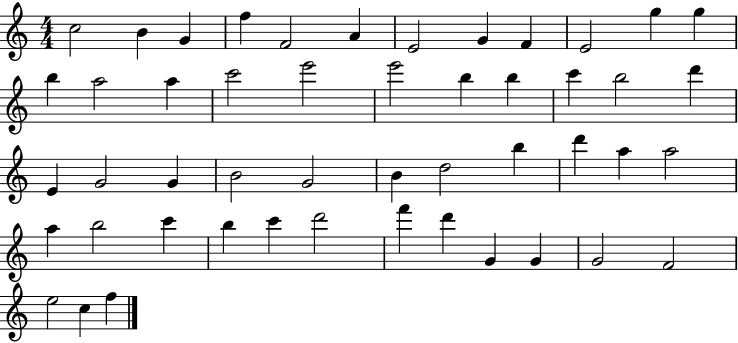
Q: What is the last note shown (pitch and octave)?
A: F5